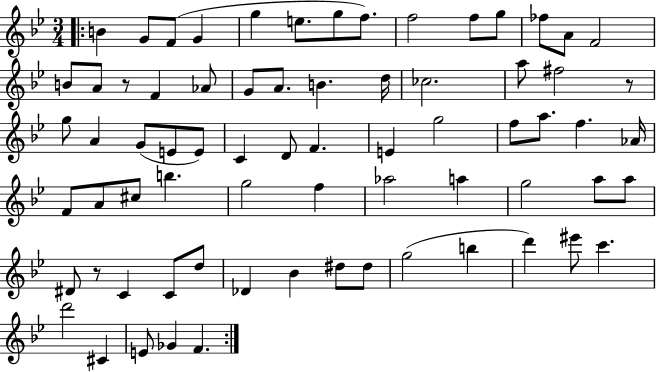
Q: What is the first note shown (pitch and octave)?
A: B4